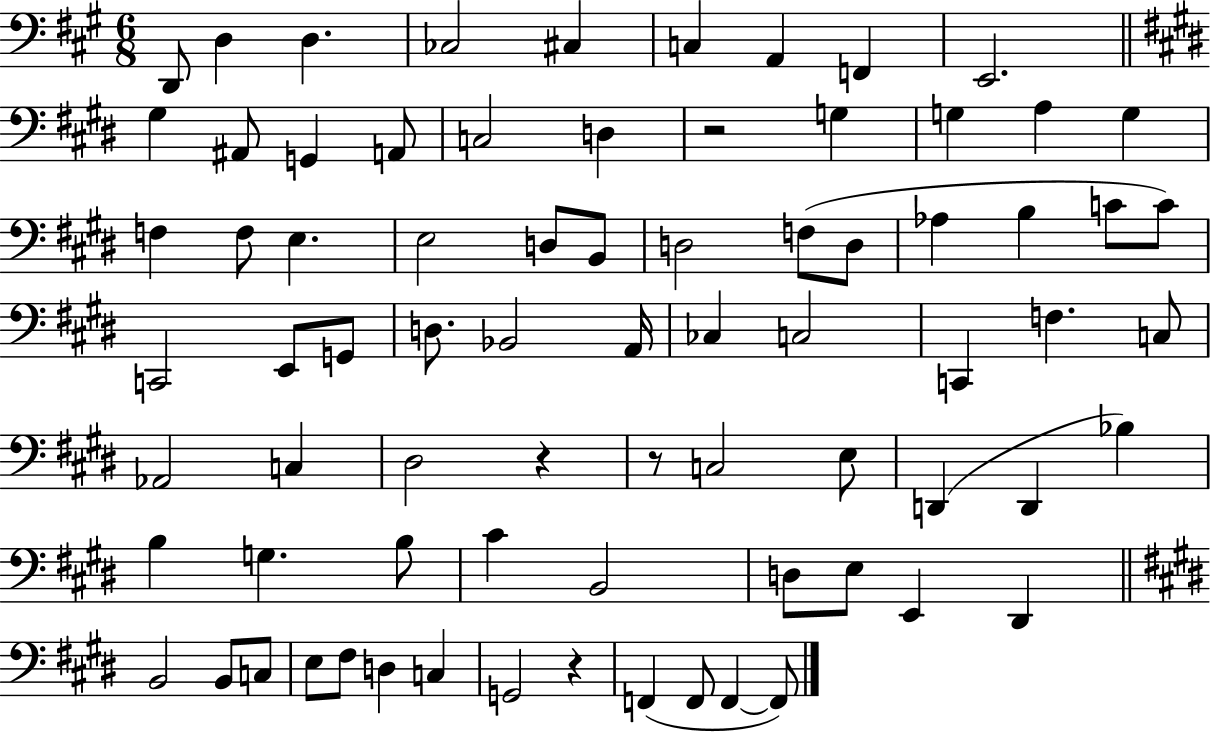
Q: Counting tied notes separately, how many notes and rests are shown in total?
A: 76